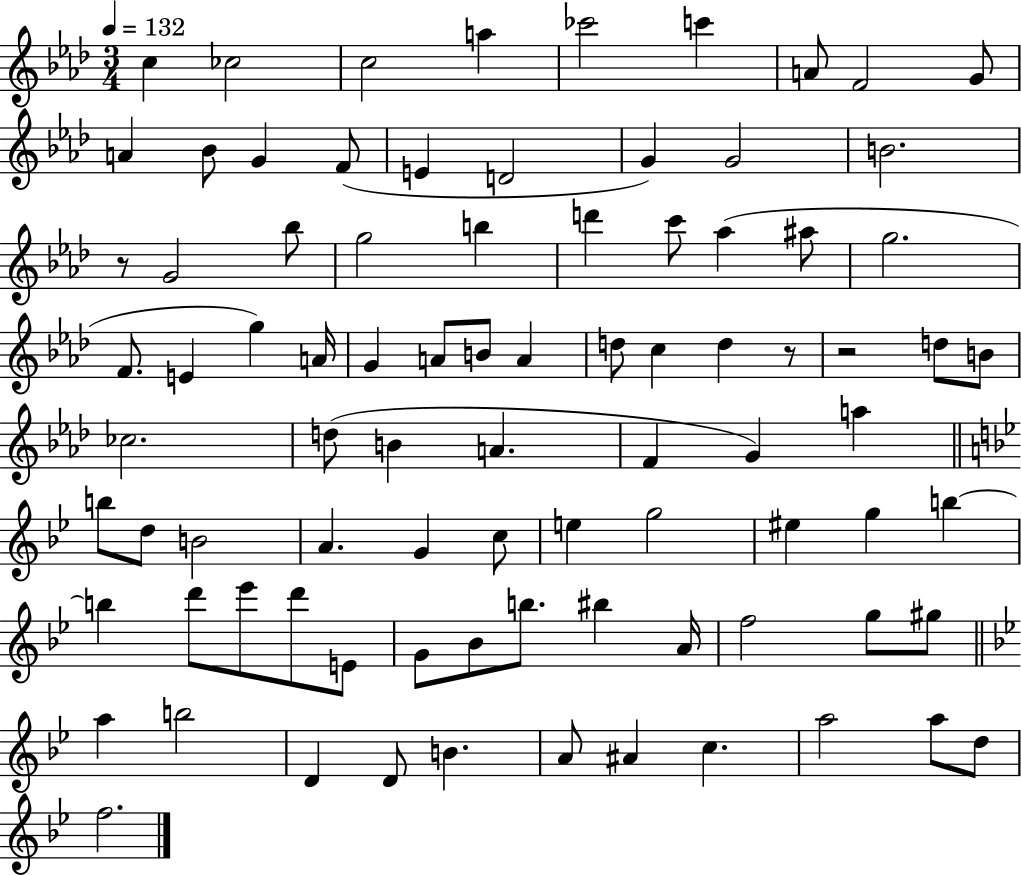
C5/q Cb5/h C5/h A5/q Cb6/h C6/q A4/e F4/h G4/e A4/q Bb4/e G4/q F4/e E4/q D4/h G4/q G4/h B4/h. R/e G4/h Bb5/e G5/h B5/q D6/q C6/e Ab5/q A#5/e G5/h. F4/e. E4/q G5/q A4/s G4/q A4/e B4/e A4/q D5/e C5/q D5/q R/e R/h D5/e B4/e Cb5/h. D5/e B4/q A4/q. F4/q G4/q A5/q B5/e D5/e B4/h A4/q. G4/q C5/e E5/q G5/h E#5/q G5/q B5/q B5/q D6/e Eb6/e D6/e E4/e G4/e Bb4/e B5/e. B#5/q A4/s F5/h G5/e G#5/e A5/q B5/h D4/q D4/e B4/q. A4/e A#4/q C5/q. A5/h A5/e D5/e F5/h.